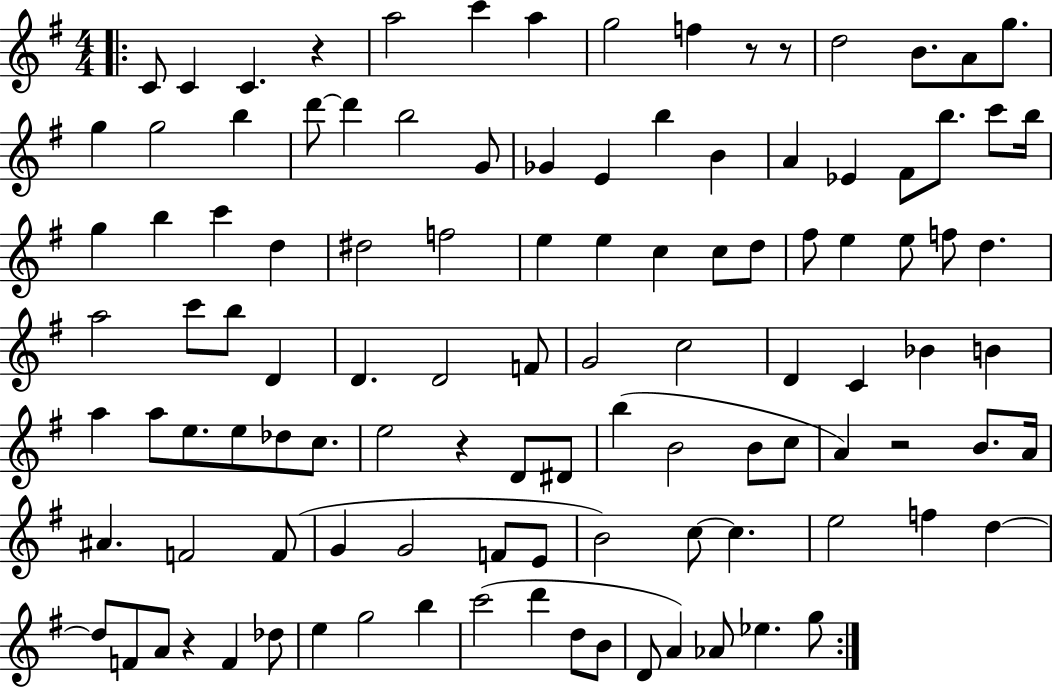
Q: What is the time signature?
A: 4/4